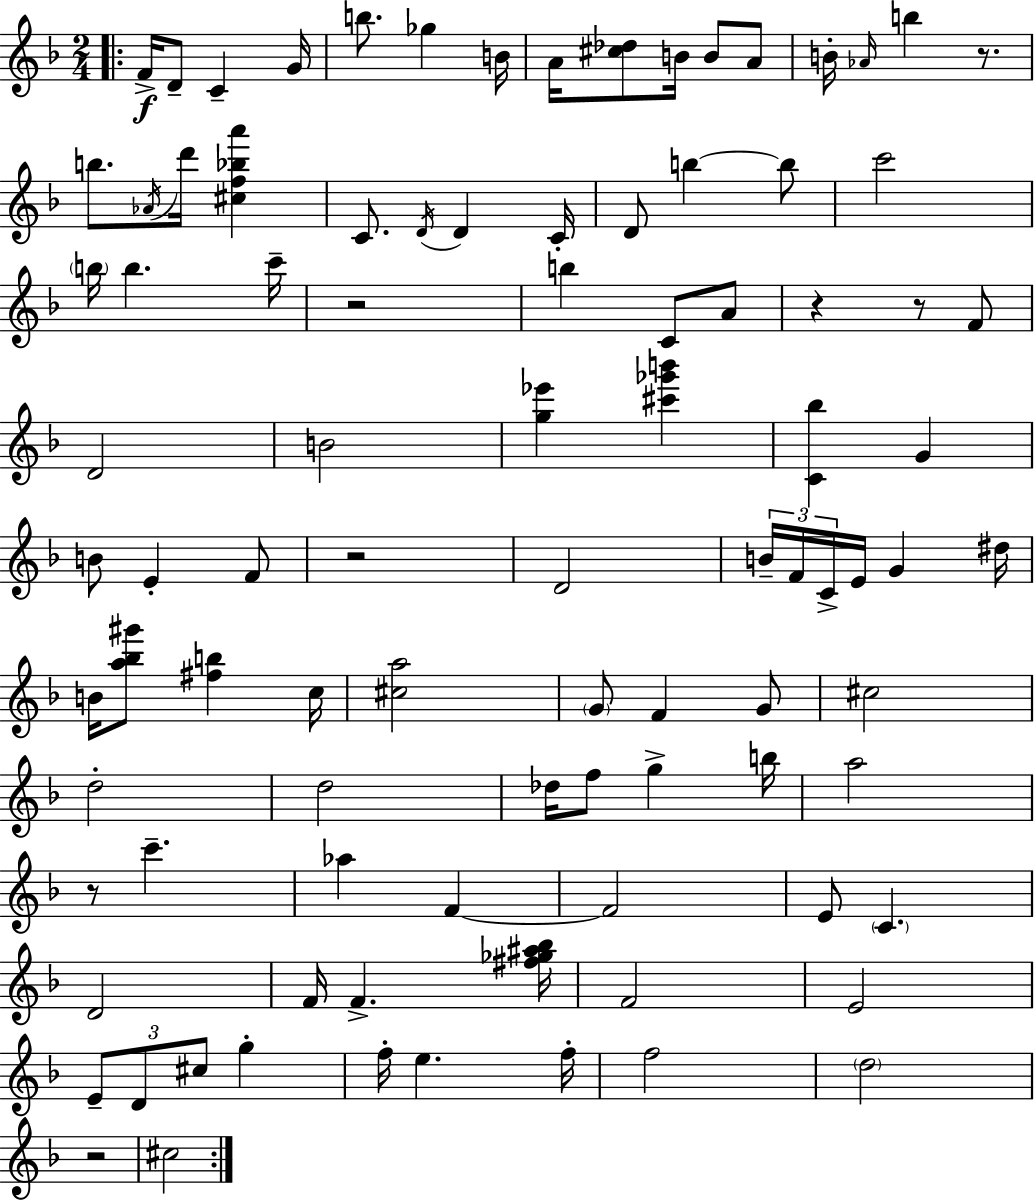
{
  \clef treble
  \numericTimeSignature
  \time 2/4
  \key d \minor
  \repeat volta 2 { \bar ".|:" f'16->\f d'8-- c'4-- g'16 | b''8. ges''4 b'16 | a'16 <cis'' des''>8 b'16 b'8 a'8 | b'16-. \grace { aes'16 } b''4 r8. | \break b''8. \acciaccatura { aes'16 } d'''16 <cis'' f'' bes'' a'''>4 | c'8. \acciaccatura { d'16 } d'4 c'16-. | d'8 b''4~ b''8 | c'''2 | \break \parenthesize b''16 b''4. c'''16-- | r2 | b''4 c'8 a'8 | r4 r8 f'8 | \break d'2 | b'2 | <g'' ees'''>4 <cis''' ges''' b'''>4 | <c' bes''>4 g'4 | \break b'8 e'4-. f'8 | r2 | d'2 | \tuplet 3/2 { b'16-- f'16 c'16-> } e'16 g'4 dis''16 | \break b'16 <a'' bes'' gis'''>8 <fis'' b''>4 c''16 | <cis'' a''>2 | \parenthesize g'8 f'4 g'8 | cis''2 | \break d''2-. | d''2 | des''16 f''8 g''4-> b''16 | a''2 | \break r8 c'''4.-- | aes''4 f'4~ | f'2 | e'8 \parenthesize c'4. | \break d'2 | f'16 f'4.-> <fis'' ges'' ais'' bes''>16 | f'2 | e'2 | \break \tuplet 3/2 { e'8-- d'8 cis''8 } g''4-. | f''16-. e''4. f''16-. | f''2 | \parenthesize d''2 | \break r2 | cis''2 | }
}